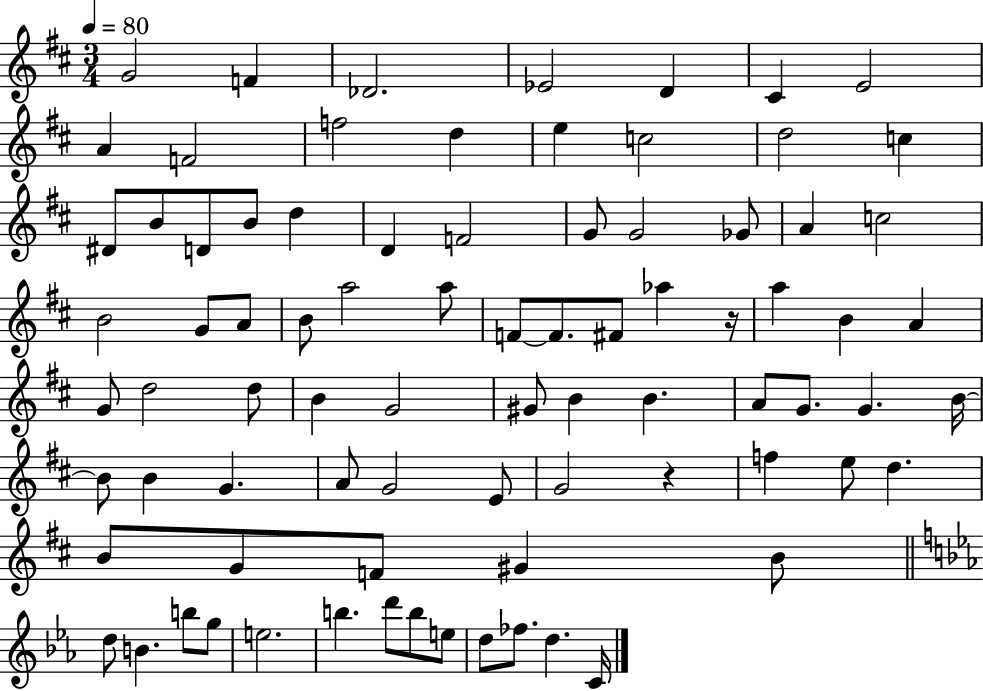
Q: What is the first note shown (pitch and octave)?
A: G4